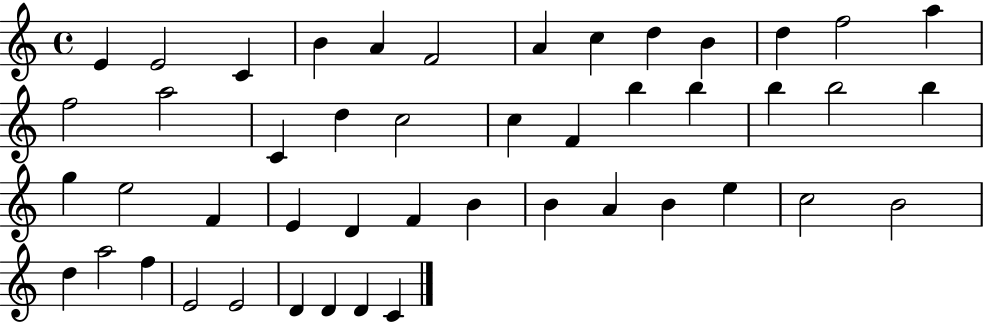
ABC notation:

X:1
T:
M:C
L:1/8
K:C
E2 E4 C2 | B2 A2 F4 | A2 c2 d2 B2 | d2 f4 a2 |
f4 a4 | C2 d2 c4 | c2 F2 b2 b2 | b2 b4 b2 |
g2 e4 F2 | E2 D2 F2 B2 | B2 A2 B2 e2 | c4 B4 |
d2 a4 f2 | E4 E4 | D2 D2 D2 C2 |]